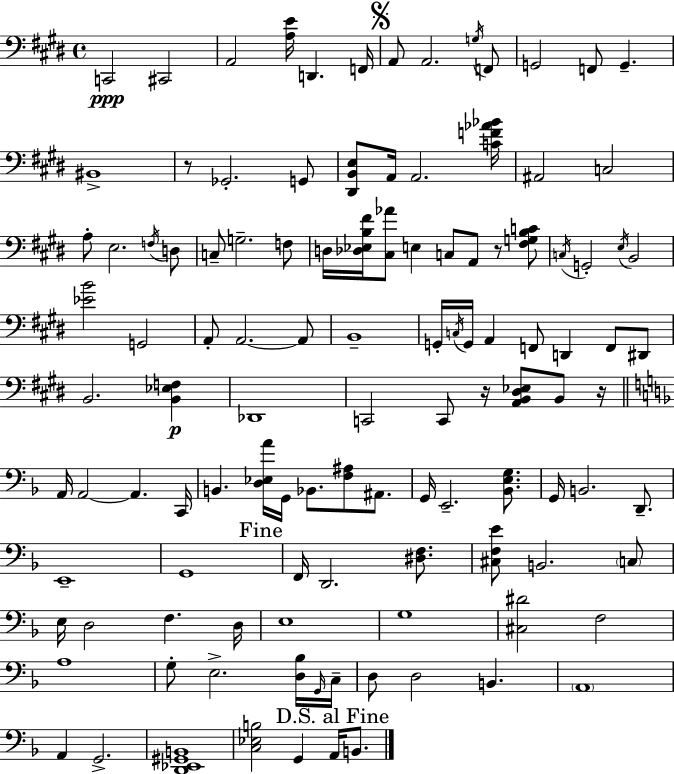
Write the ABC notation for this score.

X:1
T:
M:C
L:1/8
K:E clef=bass
!ppp!=C,,4 ^C,,4 | A,,4 [A,E]/2 =D,,3 =F,,/2 !segno!| A,, A,,6 {/=G,/2} =F,, | =G,,4 =F,, !tenuto!=G,,3 |
!accent!^B,,8 | z ._G,,6 =G,, | [D,,B,,E,] A,,/2 A,,6 [=C=F_A_B]/2 | ^A,,4 =C,4 |
.A, E,6 {/=F,/2} =D, | !tenuto!=C, !tenuto!=G,6 =F, | =D,/2 [_D,_E,B,F]/2 [C,_A] =E,2 =C, =A,, z [F,=G,B,=C] | {/=C,/2} .=G,,4 {/E,/2} B,,4 |
[_EB]4 =G,,4 | .A,, A,,6- A,, | !tenuto!B,,8 | .=G,,/2 {/=C,/2} =G,,/2 A,,2 =F,, =D,,2 =F,, ^D,, |
B,,6 !p![B,,_E,=F,]2 | _D,,8 | =C,,4 =C,, z/2 [A,,B,,D,_E,] B,, z/2 ||
K:F clef=bass
A,,/2 A,,4- A,,3 C,,/2 | =B,,3 [D,_E,A]/2 G,,/2 _B,,3/2 [F,^A,] ^A,,3/2 | G,,/2 !tenuto!E,,6 [B,,E,G,]3/2 | G,,/2 =B,,6 !tenuto!D,,3/2 |
!tenuto!E,,8 | G,,8 "^Fine"| F,,/2 D,,6 [^D,F,]3/2 | [^C,F,E] =B,,6 =C, |
E,/2 D,4 F,3 D,/2 | E,8 | G,8 | [^C,^D]4 F,4 |
A,8 | .G, !accent!E,6 [D,B,]/2 {G,,/2} !tenuto!C,/2 | D, D,4 =B,,3 | A,,8 |
A,,2 !accent!G,,6 | [D,,_E,,^G,,=B,,]8 | [C,_E,=B,]4 G,,2 A,,/2 =B,,3/2 "^D.S. al Fine"|]